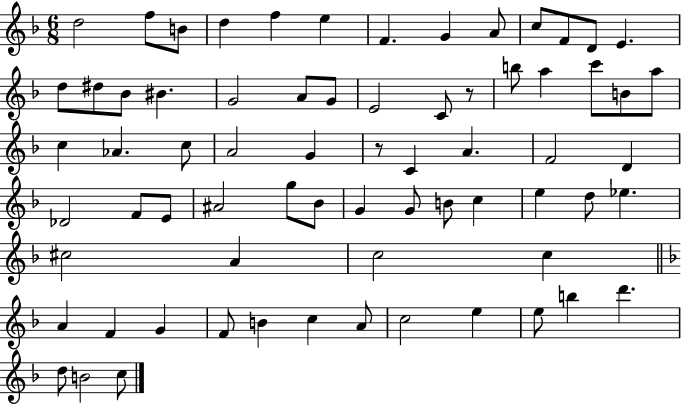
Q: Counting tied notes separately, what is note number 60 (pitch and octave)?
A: A4